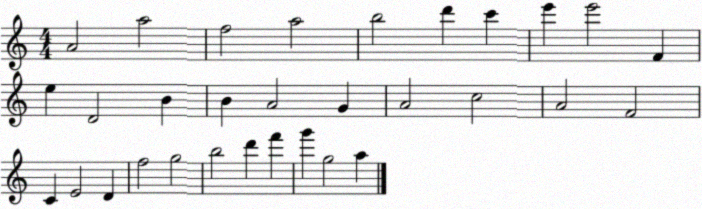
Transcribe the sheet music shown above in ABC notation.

X:1
T:
M:4/4
L:1/8
K:C
A4 a4 | f4 a4 | b4 d'2 c'2 | e'2 e'4 F2 |
e2 D4 B2 | B2 A4 G2 | A4 c4 | A4 F4 |
C2 E4 D2 | f4 g4 | b4 d'2 f'2 | g'2 g4 a2 |]